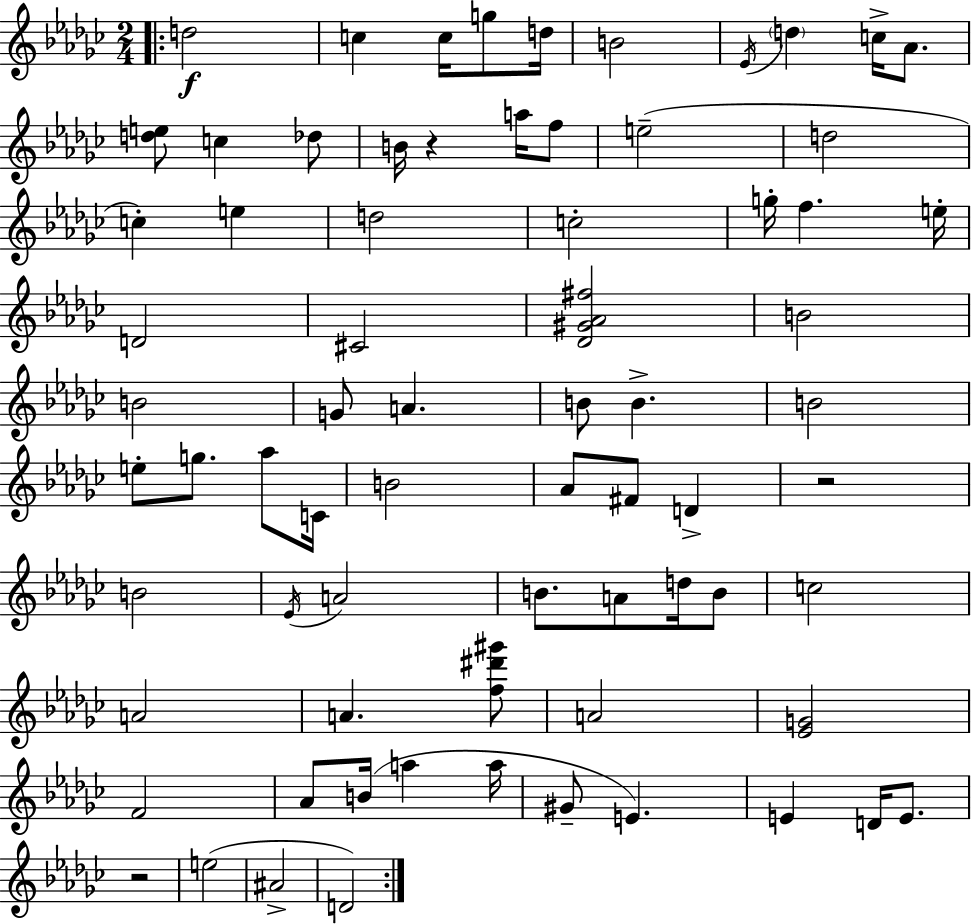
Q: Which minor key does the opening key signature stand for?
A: Eb minor